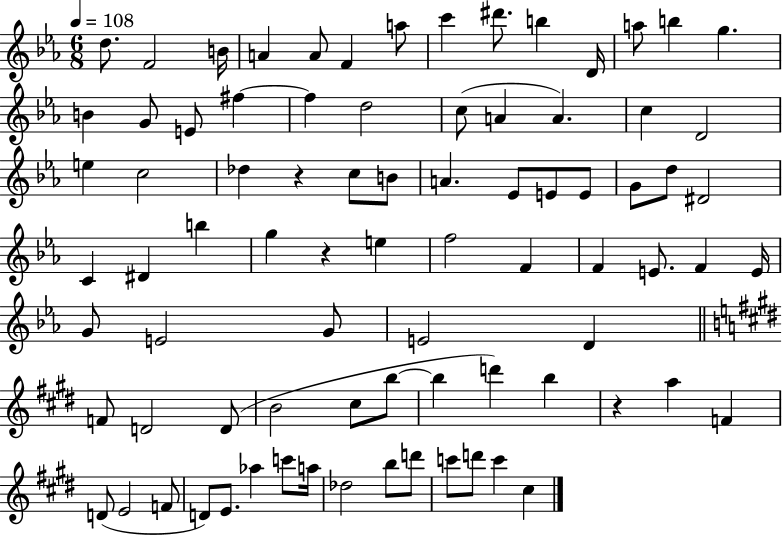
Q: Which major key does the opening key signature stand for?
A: Eb major